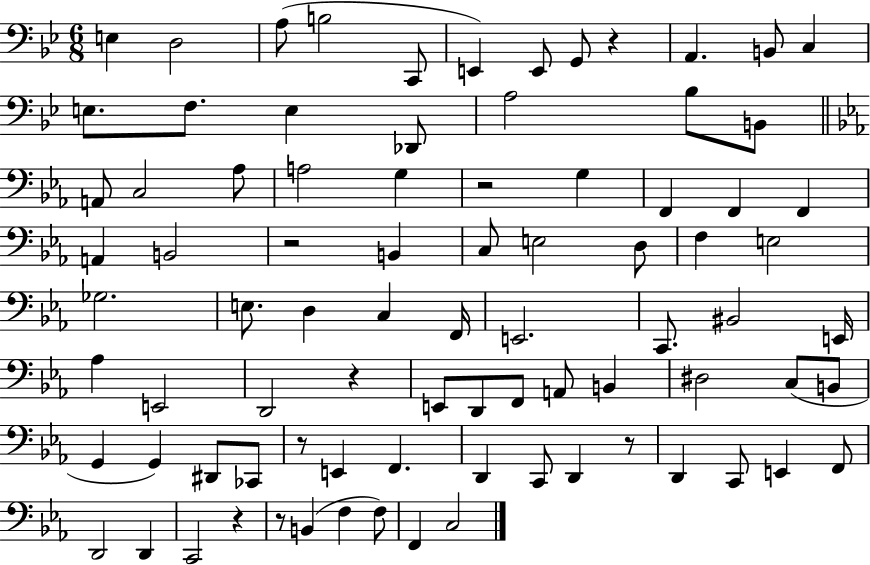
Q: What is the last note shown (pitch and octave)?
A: C3